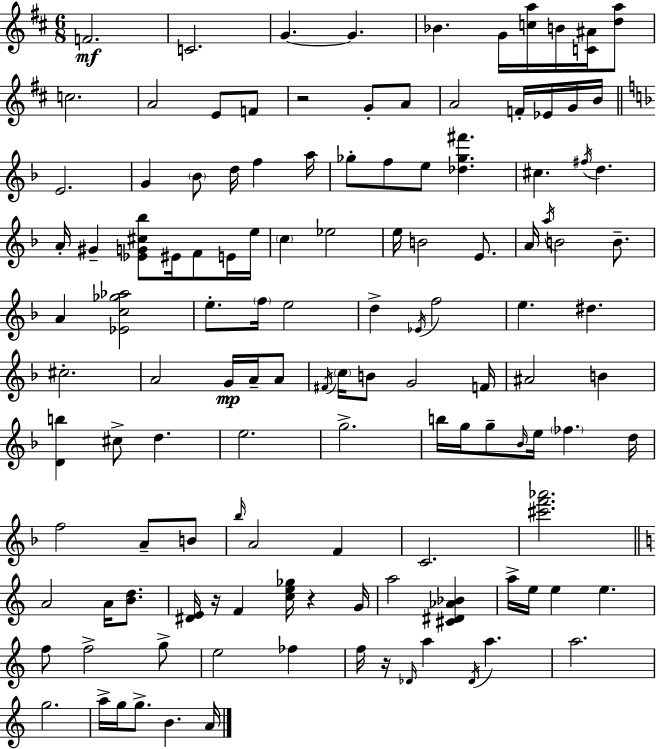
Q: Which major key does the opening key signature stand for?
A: D major